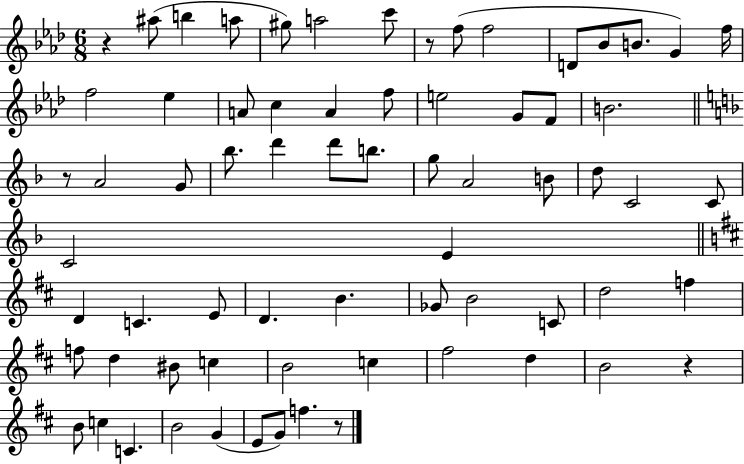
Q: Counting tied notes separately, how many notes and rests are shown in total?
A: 69